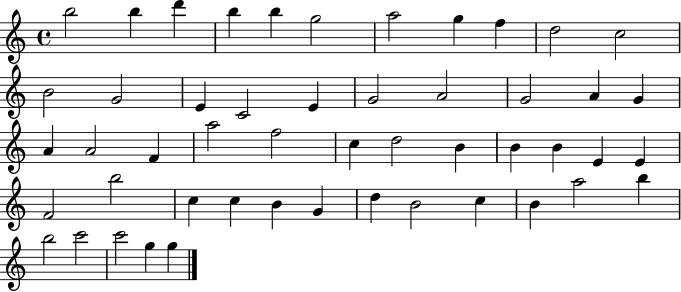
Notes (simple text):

B5/h B5/q D6/q B5/q B5/q G5/h A5/h G5/q F5/q D5/h C5/h B4/h G4/h E4/q C4/h E4/q G4/h A4/h G4/h A4/q G4/q A4/q A4/h F4/q A5/h F5/h C5/q D5/h B4/q B4/q B4/q E4/q E4/q F4/h B5/h C5/q C5/q B4/q G4/q D5/q B4/h C5/q B4/q A5/h B5/q B5/h C6/h C6/h G5/q G5/q